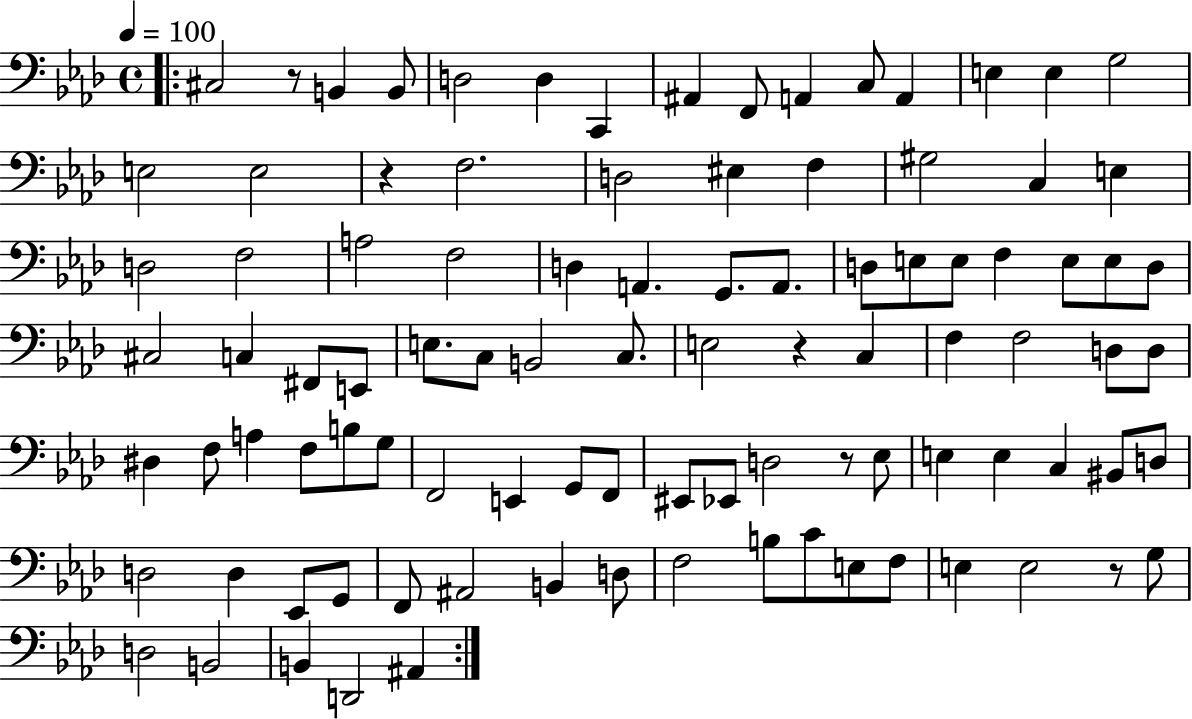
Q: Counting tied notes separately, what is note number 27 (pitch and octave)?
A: F3